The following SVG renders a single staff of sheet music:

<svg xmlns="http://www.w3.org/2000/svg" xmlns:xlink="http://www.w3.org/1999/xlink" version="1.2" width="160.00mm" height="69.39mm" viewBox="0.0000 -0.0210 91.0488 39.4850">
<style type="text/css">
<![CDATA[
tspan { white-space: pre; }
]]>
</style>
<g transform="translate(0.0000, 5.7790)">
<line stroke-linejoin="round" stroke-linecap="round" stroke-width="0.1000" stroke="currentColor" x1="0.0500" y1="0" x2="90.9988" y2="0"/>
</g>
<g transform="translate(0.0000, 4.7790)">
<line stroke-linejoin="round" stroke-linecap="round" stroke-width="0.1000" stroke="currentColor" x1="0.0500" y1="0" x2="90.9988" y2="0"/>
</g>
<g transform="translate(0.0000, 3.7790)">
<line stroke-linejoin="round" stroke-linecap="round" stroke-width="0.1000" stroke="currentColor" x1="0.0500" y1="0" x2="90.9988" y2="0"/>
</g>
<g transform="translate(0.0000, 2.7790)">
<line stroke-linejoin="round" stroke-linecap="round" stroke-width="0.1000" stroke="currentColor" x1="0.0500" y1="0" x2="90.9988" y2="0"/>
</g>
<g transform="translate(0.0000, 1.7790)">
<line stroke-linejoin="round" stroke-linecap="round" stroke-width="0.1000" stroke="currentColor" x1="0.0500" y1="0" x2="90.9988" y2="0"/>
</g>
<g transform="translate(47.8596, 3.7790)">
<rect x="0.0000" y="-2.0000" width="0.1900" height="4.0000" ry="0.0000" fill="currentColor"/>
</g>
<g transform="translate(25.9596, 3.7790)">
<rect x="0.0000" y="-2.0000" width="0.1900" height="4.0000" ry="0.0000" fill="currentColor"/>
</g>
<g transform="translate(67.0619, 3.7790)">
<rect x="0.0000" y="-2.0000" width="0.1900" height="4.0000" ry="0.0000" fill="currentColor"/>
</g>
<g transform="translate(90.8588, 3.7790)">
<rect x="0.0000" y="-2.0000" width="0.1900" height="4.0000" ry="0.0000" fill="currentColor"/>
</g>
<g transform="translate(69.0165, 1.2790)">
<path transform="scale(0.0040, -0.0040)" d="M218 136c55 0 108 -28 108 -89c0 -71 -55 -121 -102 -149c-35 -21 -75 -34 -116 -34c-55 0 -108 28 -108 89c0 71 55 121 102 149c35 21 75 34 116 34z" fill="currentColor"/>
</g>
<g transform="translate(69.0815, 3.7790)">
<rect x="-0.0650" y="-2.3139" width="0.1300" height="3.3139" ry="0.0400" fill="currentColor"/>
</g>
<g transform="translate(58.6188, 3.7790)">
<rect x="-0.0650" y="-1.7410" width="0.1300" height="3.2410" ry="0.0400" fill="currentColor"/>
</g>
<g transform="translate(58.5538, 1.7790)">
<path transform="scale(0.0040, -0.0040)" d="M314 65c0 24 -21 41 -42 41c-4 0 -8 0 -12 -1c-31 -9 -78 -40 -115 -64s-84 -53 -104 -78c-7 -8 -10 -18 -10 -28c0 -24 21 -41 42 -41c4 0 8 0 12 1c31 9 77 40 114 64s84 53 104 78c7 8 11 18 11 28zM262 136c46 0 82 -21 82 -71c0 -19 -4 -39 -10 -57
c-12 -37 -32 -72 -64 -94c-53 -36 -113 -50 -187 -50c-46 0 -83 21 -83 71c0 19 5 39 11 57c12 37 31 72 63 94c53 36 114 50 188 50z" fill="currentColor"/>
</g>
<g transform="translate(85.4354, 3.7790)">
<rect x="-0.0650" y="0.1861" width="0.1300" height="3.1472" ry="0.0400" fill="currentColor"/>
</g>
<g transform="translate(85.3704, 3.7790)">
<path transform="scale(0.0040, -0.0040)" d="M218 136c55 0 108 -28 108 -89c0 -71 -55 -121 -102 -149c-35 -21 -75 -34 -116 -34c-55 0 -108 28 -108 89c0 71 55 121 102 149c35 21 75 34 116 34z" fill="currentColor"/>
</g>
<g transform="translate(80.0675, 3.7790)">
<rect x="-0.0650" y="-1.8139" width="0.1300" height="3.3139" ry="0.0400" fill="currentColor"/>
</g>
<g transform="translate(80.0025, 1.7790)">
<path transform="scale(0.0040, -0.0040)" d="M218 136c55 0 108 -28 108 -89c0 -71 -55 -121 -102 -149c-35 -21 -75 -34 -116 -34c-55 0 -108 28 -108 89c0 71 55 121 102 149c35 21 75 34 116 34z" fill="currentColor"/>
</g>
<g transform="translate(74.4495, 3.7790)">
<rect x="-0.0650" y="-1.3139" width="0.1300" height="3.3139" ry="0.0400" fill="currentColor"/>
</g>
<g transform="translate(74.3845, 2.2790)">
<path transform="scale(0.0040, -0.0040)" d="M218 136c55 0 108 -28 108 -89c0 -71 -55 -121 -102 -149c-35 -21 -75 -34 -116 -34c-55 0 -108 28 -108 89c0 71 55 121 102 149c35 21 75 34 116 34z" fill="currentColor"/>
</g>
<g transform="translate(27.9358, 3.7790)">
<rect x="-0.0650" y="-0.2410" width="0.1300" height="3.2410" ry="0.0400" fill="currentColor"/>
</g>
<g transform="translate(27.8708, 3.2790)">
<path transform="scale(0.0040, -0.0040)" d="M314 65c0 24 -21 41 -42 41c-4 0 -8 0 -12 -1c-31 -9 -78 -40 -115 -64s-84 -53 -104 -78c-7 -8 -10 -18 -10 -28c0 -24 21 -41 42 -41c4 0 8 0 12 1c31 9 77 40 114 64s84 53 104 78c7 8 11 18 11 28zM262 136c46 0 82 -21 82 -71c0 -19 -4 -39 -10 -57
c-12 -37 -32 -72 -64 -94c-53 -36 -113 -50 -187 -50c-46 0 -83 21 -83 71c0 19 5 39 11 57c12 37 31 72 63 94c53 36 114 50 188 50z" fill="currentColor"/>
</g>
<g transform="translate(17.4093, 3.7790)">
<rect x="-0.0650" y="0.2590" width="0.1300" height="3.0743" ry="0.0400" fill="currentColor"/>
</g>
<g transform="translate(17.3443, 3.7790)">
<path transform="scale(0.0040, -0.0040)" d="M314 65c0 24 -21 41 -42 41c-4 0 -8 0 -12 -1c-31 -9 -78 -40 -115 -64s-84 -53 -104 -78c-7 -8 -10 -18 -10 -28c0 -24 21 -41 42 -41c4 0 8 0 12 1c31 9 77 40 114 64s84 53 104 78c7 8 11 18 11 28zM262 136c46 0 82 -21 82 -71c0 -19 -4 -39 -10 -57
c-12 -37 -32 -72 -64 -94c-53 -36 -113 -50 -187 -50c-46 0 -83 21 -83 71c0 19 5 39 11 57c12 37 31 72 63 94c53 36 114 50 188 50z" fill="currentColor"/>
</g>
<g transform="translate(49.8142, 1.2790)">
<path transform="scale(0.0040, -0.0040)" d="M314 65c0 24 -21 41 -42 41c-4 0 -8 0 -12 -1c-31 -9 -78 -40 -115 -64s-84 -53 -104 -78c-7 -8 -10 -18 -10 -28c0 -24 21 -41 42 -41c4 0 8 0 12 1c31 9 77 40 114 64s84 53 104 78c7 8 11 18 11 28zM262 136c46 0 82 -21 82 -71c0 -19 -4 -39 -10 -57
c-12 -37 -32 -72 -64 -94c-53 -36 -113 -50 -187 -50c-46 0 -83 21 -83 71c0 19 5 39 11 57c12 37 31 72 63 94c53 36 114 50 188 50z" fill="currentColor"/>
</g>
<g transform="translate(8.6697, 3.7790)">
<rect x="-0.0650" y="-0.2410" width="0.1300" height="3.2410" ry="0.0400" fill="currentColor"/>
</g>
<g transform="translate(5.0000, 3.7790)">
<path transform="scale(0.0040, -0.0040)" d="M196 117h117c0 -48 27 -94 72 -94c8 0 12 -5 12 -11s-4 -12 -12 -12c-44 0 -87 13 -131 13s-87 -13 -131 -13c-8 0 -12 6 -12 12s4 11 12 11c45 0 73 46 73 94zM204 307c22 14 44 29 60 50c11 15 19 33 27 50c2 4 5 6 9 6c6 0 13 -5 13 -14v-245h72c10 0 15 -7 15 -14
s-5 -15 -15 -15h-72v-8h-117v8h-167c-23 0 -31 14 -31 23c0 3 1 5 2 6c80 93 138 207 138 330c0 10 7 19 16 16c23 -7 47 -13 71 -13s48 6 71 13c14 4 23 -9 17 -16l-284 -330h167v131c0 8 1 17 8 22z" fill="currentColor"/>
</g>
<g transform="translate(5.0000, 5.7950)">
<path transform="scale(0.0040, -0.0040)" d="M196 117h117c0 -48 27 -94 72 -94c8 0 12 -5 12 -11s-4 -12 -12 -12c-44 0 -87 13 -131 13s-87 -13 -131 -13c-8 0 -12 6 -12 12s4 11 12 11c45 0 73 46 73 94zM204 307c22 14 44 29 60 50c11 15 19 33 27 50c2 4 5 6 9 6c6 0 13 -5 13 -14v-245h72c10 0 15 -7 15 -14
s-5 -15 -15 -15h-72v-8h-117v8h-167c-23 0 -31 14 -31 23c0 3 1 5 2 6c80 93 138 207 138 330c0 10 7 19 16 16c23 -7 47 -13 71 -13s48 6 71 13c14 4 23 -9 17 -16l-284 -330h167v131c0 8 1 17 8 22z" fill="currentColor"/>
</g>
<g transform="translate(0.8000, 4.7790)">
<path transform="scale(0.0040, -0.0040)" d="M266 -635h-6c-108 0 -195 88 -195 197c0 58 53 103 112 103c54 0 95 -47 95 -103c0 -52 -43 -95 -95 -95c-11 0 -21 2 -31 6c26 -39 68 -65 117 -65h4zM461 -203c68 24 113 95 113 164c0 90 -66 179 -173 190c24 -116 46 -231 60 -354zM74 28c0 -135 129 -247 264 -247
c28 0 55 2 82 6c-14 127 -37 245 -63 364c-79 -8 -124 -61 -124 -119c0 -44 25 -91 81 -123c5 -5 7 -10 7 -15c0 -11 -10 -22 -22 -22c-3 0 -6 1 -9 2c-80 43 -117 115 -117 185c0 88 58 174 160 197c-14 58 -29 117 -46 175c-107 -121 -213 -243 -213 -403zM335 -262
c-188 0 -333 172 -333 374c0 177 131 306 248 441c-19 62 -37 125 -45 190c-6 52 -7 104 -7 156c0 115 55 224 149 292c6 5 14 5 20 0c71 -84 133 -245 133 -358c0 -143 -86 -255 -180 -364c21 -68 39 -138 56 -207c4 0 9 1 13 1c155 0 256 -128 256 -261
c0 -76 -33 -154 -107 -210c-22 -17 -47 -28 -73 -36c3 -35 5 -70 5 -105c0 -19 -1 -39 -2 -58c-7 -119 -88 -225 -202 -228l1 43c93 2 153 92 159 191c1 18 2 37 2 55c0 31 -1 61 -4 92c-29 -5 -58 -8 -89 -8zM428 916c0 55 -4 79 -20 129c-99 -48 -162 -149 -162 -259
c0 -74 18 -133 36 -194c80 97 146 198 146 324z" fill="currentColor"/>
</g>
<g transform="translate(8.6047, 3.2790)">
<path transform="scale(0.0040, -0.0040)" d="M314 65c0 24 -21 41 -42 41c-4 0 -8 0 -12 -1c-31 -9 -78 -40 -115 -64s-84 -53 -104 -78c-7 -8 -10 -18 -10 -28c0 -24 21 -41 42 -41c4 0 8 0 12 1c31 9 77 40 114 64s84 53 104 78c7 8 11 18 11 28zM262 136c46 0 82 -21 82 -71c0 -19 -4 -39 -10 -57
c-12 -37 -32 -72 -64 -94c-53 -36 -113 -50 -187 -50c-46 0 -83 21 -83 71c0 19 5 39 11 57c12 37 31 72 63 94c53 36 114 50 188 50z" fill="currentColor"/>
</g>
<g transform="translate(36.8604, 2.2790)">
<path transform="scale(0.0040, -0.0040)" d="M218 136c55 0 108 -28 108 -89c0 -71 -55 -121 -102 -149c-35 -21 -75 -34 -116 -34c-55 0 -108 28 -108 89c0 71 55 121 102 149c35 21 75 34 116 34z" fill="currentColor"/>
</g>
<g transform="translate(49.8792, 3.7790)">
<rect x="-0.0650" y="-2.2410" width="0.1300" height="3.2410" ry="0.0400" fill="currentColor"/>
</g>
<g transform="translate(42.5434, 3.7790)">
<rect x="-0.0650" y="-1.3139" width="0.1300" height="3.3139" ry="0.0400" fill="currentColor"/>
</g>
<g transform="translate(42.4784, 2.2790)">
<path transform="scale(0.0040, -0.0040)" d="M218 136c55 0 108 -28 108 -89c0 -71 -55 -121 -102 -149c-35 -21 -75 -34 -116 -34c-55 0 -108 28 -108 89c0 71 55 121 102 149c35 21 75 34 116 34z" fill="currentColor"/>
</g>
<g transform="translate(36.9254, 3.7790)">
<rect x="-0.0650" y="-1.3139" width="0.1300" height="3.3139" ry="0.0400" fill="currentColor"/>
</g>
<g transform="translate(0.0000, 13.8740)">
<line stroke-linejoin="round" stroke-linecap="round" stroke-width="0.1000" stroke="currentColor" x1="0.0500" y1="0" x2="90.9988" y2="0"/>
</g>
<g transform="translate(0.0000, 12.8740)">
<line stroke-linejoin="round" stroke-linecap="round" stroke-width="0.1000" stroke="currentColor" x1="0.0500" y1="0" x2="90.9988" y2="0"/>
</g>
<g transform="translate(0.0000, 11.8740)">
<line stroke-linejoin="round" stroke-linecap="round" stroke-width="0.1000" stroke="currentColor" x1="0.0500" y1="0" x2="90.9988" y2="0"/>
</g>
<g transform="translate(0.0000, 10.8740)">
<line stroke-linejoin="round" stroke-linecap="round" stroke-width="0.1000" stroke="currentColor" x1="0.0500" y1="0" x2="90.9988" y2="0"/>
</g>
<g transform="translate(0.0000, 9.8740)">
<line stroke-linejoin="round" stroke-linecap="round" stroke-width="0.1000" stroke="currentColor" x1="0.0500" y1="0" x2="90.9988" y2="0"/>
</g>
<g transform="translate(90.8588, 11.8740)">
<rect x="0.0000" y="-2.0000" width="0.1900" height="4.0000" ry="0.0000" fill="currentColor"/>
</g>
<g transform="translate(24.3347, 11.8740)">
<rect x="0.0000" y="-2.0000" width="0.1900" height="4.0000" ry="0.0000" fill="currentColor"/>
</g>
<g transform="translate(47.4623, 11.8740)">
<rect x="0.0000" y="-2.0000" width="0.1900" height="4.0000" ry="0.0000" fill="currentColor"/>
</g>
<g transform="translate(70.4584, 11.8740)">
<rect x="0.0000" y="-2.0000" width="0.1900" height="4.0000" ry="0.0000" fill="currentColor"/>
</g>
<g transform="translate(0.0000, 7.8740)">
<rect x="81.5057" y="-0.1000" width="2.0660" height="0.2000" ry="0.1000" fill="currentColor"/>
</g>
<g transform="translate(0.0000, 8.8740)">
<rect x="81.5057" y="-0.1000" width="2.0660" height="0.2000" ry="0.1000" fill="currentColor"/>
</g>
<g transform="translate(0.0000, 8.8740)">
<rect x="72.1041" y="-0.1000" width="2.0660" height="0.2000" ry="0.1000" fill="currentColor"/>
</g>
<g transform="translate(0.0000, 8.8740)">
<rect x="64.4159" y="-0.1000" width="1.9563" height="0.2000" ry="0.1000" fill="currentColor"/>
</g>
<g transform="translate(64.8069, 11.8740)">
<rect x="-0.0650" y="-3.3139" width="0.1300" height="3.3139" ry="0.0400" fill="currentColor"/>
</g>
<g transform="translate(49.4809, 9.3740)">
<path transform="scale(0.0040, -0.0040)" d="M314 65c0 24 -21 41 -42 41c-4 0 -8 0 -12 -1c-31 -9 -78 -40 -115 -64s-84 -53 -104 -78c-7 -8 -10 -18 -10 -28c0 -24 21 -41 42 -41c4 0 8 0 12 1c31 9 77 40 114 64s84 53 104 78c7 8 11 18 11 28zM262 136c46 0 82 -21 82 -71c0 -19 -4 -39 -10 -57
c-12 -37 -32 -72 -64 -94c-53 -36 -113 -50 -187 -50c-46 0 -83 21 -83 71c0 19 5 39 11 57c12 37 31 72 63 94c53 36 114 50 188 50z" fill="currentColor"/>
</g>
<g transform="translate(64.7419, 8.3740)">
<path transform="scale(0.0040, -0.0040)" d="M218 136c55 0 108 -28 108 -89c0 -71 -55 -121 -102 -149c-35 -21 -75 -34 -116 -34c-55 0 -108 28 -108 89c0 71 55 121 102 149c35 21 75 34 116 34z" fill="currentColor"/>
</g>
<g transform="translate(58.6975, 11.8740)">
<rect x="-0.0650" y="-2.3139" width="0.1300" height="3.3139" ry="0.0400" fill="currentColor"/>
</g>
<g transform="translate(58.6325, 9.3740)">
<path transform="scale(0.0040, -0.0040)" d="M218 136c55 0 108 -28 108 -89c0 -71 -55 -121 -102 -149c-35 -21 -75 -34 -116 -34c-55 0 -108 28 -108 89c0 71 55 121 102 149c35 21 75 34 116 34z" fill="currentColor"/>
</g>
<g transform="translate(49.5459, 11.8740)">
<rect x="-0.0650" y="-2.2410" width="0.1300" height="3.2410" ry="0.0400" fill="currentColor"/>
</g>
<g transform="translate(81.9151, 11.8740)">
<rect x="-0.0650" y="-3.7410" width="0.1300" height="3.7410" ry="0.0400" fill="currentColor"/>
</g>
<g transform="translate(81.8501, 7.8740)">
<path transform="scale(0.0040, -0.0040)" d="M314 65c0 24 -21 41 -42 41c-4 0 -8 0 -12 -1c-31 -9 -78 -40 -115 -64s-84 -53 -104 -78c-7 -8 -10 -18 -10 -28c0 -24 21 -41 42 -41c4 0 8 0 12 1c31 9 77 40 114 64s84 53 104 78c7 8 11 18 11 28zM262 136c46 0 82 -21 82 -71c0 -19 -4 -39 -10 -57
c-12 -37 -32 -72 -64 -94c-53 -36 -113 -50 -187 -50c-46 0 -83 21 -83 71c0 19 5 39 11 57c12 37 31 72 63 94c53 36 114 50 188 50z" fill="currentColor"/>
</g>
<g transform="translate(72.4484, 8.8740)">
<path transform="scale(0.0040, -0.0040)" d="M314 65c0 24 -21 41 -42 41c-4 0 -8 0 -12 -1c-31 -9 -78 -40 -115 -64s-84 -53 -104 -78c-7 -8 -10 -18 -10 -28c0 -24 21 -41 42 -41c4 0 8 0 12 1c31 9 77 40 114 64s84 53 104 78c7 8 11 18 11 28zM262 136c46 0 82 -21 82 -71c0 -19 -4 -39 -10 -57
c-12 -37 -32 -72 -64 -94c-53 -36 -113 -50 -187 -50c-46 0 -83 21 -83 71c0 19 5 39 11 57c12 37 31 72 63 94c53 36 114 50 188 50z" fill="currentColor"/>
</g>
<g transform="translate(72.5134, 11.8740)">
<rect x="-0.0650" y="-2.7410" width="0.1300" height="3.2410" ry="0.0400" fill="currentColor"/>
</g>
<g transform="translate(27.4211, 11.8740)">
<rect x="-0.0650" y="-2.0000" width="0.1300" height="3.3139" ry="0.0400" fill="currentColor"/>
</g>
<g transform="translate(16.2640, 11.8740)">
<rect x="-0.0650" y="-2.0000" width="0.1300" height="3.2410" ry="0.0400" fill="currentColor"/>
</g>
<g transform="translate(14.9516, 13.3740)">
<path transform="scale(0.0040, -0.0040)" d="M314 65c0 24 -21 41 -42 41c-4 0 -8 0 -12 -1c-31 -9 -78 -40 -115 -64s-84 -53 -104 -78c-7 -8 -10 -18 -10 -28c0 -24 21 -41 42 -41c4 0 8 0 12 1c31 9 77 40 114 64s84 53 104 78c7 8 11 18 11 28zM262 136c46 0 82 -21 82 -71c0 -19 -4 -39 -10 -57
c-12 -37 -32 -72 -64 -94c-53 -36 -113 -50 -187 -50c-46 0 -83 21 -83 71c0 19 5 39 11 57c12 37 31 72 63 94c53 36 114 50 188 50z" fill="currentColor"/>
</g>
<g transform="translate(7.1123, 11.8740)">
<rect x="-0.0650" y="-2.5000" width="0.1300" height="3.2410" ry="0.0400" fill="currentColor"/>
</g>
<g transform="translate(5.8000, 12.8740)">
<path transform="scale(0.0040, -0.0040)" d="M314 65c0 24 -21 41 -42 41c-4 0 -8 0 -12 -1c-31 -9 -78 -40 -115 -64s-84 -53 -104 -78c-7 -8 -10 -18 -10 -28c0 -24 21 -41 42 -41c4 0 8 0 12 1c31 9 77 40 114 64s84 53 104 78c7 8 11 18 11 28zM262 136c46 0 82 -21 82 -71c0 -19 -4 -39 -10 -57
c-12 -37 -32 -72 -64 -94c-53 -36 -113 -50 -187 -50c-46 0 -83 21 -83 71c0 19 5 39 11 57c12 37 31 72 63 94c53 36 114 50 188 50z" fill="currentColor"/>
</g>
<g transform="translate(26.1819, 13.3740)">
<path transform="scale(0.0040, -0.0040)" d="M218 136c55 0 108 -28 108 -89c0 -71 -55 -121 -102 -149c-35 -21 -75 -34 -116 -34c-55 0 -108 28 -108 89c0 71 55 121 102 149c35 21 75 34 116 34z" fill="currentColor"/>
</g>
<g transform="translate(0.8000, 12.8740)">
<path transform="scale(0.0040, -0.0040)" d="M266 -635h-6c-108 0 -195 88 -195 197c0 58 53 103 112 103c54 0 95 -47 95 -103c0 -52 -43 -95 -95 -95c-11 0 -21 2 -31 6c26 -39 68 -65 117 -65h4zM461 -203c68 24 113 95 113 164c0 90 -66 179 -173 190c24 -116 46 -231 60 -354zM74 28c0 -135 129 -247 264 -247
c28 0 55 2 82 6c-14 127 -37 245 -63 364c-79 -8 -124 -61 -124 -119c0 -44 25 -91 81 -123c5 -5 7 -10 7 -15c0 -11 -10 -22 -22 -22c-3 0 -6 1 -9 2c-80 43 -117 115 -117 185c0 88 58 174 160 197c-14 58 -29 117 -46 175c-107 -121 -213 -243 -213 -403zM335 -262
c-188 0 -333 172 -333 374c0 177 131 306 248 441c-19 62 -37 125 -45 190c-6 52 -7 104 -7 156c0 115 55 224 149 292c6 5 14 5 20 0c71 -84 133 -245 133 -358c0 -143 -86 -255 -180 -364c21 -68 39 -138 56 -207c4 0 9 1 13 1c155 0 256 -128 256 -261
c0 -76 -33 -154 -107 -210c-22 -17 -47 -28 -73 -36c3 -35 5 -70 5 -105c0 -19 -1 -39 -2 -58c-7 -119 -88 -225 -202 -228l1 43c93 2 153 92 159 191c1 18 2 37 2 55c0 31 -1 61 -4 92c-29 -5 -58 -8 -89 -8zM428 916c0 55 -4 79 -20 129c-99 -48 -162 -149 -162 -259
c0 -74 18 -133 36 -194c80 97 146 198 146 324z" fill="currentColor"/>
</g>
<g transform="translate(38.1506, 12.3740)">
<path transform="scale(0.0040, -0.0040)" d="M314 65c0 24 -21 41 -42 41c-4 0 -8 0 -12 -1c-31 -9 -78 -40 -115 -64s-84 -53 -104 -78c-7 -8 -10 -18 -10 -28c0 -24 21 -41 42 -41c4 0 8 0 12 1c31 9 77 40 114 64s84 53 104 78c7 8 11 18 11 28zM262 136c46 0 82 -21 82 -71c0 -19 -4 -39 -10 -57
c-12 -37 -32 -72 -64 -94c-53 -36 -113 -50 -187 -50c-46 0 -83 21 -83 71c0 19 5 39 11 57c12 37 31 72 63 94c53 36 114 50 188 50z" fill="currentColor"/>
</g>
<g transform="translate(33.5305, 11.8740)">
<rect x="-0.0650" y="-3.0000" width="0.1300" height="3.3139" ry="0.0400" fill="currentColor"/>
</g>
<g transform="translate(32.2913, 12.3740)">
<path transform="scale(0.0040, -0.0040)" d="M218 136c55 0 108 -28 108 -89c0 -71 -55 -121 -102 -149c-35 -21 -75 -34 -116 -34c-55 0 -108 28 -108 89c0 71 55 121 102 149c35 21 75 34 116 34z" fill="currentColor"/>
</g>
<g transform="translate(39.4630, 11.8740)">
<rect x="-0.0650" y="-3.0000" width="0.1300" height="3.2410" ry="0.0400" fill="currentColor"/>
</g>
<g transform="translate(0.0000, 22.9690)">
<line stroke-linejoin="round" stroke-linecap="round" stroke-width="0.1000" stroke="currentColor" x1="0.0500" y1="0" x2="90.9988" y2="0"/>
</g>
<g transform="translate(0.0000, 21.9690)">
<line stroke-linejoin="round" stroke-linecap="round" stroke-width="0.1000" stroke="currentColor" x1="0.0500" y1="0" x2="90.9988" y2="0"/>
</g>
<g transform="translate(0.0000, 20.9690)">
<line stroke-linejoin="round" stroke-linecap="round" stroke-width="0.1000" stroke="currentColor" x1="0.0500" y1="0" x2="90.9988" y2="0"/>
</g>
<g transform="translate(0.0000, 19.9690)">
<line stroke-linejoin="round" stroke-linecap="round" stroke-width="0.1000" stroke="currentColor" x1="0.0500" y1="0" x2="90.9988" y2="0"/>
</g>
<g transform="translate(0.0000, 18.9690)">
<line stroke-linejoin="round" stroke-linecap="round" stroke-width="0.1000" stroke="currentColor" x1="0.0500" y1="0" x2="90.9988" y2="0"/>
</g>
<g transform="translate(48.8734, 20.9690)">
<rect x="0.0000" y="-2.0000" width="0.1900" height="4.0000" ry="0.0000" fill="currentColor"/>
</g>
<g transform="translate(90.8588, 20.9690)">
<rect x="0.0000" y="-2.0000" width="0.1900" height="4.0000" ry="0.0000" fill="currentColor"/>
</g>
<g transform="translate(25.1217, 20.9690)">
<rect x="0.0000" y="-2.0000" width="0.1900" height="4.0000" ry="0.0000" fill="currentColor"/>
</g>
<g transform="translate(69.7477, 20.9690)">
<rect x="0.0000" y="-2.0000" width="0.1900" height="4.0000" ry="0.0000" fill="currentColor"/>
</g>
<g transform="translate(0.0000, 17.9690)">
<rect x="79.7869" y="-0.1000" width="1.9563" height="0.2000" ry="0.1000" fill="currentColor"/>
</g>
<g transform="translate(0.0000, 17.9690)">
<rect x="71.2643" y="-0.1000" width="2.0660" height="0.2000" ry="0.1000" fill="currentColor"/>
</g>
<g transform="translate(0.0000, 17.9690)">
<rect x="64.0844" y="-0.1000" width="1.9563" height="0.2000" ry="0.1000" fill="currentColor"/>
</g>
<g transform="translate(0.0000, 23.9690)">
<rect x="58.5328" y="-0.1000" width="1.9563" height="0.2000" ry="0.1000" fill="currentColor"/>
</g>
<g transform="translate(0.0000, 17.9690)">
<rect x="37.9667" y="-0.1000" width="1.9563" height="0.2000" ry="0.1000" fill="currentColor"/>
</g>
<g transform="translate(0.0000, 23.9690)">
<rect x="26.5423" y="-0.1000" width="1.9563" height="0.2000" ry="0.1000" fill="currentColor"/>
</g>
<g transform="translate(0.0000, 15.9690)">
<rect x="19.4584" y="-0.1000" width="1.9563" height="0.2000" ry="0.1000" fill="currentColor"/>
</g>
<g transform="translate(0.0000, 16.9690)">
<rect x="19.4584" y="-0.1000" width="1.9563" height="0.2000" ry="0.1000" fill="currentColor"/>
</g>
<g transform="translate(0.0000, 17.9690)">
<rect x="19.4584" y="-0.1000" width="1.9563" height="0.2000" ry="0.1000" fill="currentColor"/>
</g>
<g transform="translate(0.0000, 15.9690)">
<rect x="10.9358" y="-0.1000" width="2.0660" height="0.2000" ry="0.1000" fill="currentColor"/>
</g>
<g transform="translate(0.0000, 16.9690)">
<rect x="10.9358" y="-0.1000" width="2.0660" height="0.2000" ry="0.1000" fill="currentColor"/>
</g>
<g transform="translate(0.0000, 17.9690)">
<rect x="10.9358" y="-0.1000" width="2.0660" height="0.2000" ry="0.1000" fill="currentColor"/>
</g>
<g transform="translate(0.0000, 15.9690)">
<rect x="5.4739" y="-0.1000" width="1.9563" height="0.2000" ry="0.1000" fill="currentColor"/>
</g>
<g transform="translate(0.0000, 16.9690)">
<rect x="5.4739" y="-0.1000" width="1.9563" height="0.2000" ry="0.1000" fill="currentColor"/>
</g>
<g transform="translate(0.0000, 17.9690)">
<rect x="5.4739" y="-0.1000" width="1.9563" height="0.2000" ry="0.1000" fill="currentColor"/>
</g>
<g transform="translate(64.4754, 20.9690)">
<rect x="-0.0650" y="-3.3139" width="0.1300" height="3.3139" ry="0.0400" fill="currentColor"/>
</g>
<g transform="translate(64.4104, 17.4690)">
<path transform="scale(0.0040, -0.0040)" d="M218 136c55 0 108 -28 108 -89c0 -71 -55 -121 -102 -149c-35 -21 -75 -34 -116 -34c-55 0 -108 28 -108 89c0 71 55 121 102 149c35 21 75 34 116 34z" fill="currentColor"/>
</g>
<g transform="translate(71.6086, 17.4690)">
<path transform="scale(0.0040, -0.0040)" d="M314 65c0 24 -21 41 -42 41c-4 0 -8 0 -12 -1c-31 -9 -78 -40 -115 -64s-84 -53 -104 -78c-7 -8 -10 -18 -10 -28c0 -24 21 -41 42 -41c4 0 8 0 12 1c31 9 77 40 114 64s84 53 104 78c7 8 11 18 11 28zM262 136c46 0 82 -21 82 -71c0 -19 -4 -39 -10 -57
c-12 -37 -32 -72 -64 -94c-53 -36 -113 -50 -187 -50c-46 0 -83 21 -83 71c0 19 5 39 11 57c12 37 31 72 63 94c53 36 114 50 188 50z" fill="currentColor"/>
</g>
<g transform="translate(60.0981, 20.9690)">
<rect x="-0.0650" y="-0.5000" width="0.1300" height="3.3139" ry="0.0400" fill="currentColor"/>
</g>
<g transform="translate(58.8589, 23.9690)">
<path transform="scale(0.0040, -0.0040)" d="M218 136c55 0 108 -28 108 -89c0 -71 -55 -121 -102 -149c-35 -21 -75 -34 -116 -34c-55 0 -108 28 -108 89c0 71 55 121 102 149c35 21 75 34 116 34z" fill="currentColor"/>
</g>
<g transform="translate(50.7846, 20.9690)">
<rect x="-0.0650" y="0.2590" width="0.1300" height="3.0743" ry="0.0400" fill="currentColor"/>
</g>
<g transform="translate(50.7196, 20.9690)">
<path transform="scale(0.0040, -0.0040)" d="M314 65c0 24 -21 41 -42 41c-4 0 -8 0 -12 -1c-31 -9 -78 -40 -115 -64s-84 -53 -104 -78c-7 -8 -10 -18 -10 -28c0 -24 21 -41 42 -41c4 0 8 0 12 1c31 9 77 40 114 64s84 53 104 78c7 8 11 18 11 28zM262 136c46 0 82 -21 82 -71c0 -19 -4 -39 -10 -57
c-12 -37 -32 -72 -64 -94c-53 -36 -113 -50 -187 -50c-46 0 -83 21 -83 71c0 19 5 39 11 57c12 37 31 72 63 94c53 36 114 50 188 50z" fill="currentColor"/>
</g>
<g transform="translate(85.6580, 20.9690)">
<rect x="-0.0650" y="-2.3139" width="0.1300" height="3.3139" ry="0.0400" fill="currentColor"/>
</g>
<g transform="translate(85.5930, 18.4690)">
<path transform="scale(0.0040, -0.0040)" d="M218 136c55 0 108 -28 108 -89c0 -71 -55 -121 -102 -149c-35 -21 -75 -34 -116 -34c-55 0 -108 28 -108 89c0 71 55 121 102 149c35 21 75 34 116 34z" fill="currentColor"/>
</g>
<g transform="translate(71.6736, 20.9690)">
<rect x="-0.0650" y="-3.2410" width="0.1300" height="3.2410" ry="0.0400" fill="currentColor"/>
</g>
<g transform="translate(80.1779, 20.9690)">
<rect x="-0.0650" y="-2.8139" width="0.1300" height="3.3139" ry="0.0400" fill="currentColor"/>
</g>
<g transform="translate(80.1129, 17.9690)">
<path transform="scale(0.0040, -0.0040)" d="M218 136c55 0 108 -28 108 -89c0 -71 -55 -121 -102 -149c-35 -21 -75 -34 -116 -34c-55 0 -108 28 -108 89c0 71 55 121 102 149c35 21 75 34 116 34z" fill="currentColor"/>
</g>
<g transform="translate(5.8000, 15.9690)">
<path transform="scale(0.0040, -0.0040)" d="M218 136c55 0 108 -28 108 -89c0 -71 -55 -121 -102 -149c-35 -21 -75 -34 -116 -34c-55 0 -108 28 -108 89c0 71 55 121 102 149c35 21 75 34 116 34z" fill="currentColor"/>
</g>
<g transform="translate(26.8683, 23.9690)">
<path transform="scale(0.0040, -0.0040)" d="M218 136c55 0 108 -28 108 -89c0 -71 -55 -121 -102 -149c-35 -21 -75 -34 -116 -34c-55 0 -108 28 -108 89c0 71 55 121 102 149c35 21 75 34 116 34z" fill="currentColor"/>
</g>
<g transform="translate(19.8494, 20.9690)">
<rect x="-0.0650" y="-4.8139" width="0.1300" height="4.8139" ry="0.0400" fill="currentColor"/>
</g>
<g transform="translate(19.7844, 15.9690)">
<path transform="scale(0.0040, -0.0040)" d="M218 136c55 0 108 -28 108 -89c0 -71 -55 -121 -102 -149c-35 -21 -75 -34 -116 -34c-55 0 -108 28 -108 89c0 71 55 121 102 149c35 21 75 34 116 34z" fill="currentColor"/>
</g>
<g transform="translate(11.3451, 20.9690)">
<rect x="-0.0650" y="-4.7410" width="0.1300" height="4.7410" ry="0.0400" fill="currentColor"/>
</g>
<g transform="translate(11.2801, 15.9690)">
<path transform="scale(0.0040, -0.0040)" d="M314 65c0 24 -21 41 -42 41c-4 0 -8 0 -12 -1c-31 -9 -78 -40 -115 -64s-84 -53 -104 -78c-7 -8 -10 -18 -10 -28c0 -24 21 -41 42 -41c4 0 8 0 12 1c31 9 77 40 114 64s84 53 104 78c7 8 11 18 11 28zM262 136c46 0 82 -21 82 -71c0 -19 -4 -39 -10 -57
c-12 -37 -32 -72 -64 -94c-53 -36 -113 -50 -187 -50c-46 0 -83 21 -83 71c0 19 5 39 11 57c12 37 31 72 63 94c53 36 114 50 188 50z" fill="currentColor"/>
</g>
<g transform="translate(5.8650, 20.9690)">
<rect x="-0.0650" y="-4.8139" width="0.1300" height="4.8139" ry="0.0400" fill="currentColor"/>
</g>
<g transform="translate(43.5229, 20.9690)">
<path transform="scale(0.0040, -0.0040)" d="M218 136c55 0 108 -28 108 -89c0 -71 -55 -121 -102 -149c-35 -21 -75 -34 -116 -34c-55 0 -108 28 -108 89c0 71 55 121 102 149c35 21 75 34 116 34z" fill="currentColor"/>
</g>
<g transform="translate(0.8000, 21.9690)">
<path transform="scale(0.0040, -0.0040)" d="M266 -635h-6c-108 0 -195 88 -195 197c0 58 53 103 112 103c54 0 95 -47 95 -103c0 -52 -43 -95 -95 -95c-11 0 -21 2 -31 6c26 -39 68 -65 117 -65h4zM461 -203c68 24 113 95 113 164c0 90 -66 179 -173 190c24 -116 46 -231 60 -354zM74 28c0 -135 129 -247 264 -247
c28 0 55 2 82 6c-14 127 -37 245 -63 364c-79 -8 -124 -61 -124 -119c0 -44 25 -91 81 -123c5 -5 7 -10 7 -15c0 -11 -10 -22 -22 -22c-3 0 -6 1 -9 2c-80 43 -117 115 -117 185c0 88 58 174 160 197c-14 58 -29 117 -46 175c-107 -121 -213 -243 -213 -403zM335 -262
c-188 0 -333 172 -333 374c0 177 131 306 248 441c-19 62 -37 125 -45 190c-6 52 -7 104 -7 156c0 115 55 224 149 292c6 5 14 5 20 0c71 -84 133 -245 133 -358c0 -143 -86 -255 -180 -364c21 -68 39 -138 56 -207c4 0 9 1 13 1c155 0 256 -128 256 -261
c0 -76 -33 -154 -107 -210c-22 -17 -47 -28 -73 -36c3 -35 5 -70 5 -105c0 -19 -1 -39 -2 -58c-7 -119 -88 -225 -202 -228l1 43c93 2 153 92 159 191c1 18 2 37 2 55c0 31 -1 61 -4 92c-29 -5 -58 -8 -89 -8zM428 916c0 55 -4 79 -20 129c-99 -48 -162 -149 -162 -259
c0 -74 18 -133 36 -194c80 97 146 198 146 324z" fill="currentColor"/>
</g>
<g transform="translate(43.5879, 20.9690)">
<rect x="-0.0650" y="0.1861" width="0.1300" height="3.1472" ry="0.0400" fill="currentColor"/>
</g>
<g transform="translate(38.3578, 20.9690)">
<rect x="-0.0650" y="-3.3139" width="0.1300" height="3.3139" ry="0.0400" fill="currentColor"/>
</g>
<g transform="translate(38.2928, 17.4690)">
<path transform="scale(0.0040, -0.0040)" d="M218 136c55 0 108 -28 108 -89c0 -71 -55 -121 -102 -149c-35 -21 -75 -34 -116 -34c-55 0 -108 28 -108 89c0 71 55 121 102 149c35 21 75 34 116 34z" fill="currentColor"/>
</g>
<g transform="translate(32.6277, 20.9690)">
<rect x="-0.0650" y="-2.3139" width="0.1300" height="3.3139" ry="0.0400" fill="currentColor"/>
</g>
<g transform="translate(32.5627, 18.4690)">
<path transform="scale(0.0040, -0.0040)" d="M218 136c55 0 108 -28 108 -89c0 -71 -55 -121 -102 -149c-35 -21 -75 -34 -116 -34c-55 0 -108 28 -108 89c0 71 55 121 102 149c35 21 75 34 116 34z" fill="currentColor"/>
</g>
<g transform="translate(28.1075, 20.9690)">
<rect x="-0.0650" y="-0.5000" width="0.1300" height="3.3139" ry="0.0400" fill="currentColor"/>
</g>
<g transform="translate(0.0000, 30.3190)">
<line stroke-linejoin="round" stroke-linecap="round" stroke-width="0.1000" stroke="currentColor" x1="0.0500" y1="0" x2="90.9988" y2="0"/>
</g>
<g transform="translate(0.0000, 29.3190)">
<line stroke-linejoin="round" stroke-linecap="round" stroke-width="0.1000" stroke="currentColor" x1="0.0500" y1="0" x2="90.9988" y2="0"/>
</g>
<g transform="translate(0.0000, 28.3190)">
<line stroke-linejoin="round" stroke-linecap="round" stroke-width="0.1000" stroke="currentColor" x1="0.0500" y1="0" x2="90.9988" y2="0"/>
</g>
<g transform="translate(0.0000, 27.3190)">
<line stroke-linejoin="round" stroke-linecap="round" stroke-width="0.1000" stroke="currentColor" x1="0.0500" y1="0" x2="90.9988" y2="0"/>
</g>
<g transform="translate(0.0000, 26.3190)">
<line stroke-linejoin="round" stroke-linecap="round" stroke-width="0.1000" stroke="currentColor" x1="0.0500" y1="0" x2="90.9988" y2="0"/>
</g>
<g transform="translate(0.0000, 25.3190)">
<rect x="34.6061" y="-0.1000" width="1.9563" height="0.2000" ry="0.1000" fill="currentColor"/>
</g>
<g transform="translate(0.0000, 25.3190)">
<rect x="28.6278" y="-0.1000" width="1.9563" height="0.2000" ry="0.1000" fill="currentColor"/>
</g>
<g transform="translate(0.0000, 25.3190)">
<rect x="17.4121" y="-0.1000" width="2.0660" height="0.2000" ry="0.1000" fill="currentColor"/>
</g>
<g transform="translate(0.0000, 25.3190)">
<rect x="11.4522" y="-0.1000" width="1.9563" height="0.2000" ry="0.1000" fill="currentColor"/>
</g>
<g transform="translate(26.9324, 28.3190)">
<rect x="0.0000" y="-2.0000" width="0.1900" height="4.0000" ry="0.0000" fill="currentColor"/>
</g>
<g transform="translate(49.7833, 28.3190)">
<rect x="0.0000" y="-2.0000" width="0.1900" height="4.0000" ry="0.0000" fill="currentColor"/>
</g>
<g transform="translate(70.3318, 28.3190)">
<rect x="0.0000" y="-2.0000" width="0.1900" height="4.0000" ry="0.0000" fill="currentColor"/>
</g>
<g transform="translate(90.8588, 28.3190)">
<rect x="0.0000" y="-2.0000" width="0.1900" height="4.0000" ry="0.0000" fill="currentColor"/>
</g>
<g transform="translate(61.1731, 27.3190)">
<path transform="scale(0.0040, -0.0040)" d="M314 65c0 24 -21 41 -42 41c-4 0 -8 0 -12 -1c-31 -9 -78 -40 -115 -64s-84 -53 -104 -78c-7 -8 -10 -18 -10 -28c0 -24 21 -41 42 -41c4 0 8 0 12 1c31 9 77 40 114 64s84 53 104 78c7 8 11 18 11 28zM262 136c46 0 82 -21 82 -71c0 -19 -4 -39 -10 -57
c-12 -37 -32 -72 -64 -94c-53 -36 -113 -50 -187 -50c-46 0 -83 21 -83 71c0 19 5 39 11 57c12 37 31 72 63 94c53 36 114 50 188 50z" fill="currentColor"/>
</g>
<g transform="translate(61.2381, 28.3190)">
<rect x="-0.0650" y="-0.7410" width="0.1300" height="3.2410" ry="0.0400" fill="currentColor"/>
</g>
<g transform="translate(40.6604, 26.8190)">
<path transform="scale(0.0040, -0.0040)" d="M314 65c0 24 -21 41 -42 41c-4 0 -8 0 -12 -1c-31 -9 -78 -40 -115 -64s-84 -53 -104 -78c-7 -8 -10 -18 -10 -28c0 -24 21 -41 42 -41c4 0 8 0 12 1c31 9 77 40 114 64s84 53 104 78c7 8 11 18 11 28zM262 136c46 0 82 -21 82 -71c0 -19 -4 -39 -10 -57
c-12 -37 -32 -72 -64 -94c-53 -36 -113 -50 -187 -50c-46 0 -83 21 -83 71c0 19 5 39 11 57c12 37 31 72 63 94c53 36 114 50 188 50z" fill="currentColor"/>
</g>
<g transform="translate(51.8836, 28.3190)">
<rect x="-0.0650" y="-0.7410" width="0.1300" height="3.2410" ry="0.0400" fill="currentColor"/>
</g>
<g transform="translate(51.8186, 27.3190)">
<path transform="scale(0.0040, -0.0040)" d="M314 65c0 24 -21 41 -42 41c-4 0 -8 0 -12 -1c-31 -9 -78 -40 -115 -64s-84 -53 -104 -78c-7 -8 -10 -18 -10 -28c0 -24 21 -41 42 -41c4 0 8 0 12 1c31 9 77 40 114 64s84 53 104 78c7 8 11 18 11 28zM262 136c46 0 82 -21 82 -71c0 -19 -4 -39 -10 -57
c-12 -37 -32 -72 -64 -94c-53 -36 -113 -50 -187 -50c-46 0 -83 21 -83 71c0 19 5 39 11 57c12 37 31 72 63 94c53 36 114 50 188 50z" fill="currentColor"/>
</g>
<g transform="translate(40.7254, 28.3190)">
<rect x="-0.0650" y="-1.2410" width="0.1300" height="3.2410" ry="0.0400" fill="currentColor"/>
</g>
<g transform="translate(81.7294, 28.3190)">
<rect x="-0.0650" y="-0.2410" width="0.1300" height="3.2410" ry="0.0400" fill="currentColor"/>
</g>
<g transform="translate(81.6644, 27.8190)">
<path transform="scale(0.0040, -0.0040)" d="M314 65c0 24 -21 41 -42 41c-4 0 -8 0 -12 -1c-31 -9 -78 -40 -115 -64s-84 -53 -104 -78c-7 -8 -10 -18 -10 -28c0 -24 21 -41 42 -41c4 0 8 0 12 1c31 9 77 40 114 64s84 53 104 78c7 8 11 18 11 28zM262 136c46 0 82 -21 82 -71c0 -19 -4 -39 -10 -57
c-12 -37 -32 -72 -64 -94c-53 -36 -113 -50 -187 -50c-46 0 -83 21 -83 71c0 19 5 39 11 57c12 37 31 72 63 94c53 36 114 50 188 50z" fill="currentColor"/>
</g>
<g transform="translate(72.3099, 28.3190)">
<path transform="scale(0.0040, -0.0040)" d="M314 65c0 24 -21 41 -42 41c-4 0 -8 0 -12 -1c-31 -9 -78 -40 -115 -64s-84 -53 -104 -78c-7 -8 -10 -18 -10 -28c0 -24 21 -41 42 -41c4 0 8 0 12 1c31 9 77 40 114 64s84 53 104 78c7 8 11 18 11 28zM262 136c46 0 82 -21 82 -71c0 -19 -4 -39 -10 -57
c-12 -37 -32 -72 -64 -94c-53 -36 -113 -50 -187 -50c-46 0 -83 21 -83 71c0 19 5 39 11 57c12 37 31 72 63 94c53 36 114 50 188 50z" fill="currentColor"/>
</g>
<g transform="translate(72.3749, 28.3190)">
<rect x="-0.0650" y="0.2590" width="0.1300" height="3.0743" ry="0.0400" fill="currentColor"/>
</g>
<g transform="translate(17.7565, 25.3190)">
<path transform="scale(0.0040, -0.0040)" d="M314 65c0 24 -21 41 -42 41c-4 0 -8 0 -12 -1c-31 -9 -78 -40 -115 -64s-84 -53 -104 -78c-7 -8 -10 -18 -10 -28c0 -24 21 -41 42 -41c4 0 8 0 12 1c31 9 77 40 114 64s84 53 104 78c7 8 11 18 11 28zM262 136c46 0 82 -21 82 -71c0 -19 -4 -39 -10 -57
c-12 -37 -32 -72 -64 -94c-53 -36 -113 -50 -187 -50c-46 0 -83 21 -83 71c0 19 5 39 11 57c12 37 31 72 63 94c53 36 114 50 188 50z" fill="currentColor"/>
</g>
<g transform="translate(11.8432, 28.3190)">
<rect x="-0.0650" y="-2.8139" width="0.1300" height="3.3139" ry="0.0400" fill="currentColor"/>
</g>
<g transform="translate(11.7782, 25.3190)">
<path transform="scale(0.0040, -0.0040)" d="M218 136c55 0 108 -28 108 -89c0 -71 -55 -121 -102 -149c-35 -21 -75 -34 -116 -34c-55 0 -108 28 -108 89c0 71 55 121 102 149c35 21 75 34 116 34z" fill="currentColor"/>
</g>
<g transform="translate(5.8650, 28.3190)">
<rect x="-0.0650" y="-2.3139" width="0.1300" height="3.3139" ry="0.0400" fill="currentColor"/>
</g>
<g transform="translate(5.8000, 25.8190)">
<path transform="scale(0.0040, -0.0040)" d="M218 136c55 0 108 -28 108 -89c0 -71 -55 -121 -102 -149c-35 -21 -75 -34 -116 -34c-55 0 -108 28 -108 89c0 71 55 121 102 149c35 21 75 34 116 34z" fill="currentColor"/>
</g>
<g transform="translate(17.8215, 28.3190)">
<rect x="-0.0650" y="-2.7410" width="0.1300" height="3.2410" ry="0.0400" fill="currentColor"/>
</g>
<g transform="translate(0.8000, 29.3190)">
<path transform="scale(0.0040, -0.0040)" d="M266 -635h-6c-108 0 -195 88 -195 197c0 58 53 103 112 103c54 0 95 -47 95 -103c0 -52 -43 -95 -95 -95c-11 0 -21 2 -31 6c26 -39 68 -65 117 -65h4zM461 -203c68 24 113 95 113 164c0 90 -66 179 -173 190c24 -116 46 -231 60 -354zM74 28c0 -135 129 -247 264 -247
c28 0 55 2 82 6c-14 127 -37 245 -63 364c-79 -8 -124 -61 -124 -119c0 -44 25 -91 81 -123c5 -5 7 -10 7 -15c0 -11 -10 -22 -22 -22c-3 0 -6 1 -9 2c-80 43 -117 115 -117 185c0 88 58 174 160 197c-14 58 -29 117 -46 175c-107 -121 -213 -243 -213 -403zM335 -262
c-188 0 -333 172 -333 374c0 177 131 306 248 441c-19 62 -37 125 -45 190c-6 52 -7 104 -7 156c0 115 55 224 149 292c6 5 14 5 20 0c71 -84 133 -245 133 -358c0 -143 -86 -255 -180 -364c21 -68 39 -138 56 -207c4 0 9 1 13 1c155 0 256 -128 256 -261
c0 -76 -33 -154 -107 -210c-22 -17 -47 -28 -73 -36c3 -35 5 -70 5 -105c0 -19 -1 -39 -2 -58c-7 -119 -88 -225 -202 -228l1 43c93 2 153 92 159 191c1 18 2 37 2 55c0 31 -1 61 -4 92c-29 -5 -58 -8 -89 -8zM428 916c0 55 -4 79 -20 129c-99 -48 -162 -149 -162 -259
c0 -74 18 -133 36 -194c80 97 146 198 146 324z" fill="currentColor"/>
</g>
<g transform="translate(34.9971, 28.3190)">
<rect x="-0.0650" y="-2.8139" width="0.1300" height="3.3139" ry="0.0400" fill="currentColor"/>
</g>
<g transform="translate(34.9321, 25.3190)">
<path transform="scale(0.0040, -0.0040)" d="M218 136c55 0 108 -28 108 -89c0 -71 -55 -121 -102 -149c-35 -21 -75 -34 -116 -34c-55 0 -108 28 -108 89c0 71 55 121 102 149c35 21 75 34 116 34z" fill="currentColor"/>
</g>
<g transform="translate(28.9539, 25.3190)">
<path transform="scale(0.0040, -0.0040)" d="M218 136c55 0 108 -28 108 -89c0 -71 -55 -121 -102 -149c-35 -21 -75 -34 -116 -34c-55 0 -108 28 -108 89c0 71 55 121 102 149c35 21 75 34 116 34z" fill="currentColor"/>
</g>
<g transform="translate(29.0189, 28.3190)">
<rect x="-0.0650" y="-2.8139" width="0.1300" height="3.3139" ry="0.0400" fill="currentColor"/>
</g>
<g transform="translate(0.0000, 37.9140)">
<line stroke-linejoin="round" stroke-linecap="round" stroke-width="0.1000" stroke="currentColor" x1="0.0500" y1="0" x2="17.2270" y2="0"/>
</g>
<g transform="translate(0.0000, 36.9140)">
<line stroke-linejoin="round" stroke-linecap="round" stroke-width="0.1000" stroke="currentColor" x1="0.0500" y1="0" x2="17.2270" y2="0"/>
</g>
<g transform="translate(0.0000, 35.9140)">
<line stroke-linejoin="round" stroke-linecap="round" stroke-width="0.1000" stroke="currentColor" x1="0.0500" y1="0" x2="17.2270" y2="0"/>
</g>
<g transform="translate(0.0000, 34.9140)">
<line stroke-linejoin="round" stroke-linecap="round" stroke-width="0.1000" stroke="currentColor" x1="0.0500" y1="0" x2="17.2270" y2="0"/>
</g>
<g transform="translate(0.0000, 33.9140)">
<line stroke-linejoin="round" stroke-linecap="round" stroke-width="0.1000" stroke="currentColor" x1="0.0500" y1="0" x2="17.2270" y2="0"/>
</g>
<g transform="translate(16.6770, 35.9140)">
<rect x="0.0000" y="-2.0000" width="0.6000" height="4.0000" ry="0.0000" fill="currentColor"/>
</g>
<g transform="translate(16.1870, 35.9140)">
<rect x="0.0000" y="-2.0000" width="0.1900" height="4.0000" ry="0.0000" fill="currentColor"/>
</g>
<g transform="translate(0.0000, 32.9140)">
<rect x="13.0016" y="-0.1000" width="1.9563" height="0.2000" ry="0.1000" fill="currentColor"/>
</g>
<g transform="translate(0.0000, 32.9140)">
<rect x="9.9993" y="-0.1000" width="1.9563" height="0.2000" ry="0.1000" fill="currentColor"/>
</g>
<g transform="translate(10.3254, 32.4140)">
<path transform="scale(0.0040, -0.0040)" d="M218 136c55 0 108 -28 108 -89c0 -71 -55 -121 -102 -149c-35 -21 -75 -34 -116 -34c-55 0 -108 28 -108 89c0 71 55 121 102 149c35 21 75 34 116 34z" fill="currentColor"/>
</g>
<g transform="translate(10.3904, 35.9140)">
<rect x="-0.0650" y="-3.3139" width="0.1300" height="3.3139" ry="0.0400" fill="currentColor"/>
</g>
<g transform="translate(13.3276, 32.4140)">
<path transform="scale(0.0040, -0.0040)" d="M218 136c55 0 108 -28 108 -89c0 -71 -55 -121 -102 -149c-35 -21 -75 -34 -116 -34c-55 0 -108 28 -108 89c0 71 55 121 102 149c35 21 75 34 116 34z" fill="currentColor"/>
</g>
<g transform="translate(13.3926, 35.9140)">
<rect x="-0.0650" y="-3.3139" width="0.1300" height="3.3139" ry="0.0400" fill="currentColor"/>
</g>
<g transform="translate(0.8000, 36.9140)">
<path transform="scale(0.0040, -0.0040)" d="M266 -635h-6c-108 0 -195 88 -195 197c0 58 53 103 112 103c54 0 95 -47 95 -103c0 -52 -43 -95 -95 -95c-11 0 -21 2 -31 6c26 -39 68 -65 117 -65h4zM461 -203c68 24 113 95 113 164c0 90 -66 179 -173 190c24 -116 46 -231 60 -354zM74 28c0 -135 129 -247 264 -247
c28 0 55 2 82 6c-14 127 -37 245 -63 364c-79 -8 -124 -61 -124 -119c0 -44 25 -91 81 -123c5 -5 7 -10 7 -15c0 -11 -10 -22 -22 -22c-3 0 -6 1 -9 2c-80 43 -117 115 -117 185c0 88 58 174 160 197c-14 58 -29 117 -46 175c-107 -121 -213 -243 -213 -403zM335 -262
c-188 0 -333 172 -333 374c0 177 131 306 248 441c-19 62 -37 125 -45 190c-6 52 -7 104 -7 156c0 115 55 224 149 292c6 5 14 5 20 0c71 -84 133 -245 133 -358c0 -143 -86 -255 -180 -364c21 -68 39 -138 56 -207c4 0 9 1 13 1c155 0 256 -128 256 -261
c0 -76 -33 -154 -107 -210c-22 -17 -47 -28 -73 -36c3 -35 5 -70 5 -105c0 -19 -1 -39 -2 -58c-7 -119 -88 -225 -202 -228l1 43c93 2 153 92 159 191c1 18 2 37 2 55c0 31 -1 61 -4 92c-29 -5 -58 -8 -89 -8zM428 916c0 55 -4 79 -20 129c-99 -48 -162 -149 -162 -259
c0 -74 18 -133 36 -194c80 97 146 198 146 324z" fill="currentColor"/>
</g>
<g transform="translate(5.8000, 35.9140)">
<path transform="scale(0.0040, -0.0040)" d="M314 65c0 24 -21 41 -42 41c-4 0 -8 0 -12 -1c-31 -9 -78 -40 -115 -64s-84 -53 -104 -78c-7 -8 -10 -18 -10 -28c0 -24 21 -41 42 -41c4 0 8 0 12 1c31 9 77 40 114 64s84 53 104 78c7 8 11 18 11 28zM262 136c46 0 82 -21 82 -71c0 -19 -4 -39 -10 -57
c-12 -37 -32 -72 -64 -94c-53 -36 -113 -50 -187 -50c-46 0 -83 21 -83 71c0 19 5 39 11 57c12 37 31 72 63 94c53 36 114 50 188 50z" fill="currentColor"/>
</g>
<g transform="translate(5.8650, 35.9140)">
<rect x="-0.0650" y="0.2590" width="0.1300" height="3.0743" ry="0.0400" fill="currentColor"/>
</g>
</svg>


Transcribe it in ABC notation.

X:1
T:
M:4/4
L:1/8
K:C
c4 B4 | c4 e2 e2 | g4 f4 | g2 e2 f2 B2 |
G4 F4 | F2 A2 A4 | g4 g2 b2 | a4 c'4 |
e'2 e'4 e'2 | C2 g2 b2 B2 | B4 C2 b2 | b4 a2 g2 |
g2 a2 a4 | a2 a2 e4 | d4 d4 | B4 c4 |
B4 b2 b2 |]